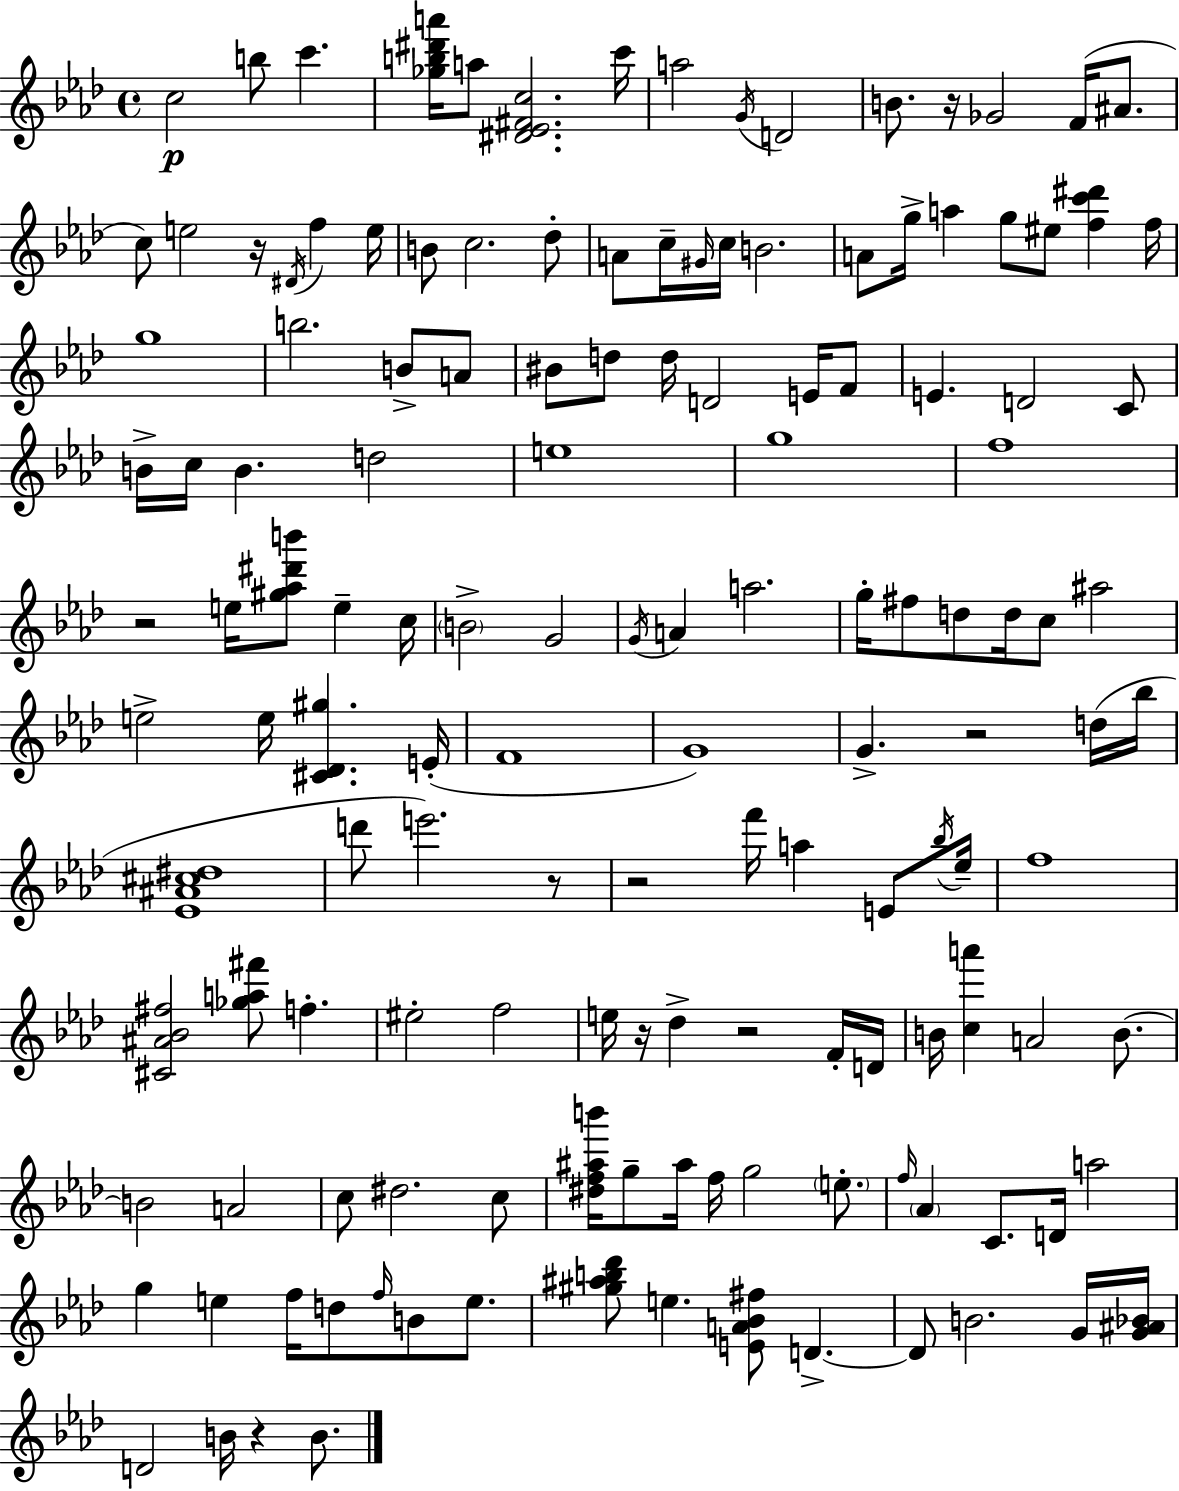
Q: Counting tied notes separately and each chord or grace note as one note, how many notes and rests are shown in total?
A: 143